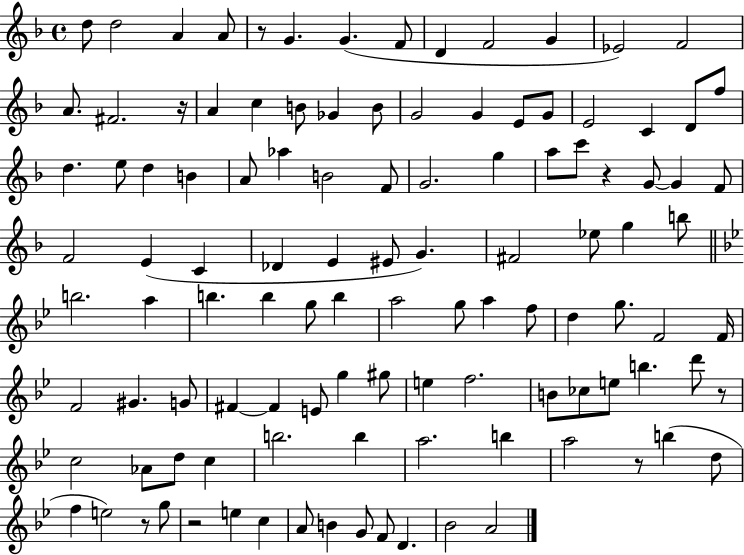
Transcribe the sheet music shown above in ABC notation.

X:1
T:
M:C
L:1/8
K:F
d d4 A2 A | z G3 (G3 F | D2 F4 G2 | _E4) F4 |
A3/2 ^F6 z/2 | A2 c2 =B _G2 =B | G4 G2 E G | E4 C2 D f |
d3 e d2 =B2 | A _a2 =B4 F | G6 g2 | a c' z2 G- G2 F |
F4 (E2 C2 | _D2 E2 ^E G3) | ^F4 _e g2 =b ||
K:Gm
=b6 a2 | =b3 =b2 g =b2 | a4 g a2 f | d2 g3/2 F4 F/2 |
F4 ^G3 =G | ^F2- ^F2 =E g2 ^g | =e2 f6 | =B _c =e =b3 d' z |
c4 _A d c2 | =b6 =b2 | a6 =b2 | a4 z (=b2 d |
f2 =e4) z g | z4 =e2 c2 | A =B2 G F D3 | B4 A4 |]